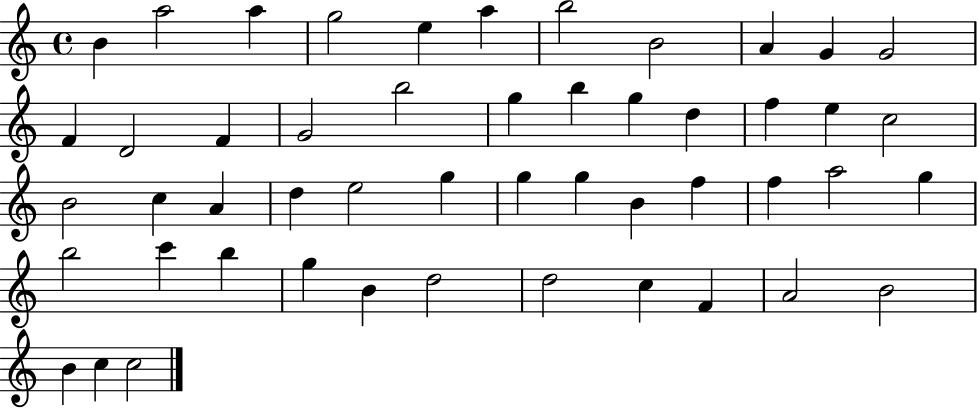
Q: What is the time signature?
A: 4/4